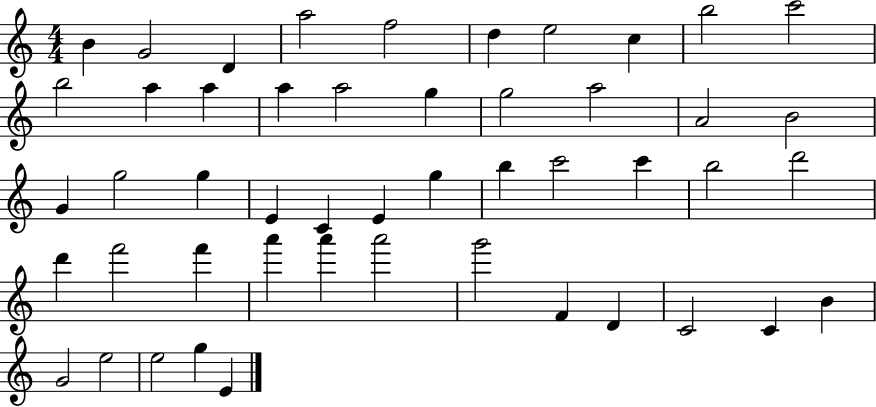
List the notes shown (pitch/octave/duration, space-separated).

B4/q G4/h D4/q A5/h F5/h D5/q E5/h C5/q B5/h C6/h B5/h A5/q A5/q A5/q A5/h G5/q G5/h A5/h A4/h B4/h G4/q G5/h G5/q E4/q C4/q E4/q G5/q B5/q C6/h C6/q B5/h D6/h D6/q F6/h F6/q A6/q A6/q A6/h G6/h F4/q D4/q C4/h C4/q B4/q G4/h E5/h E5/h G5/q E4/q